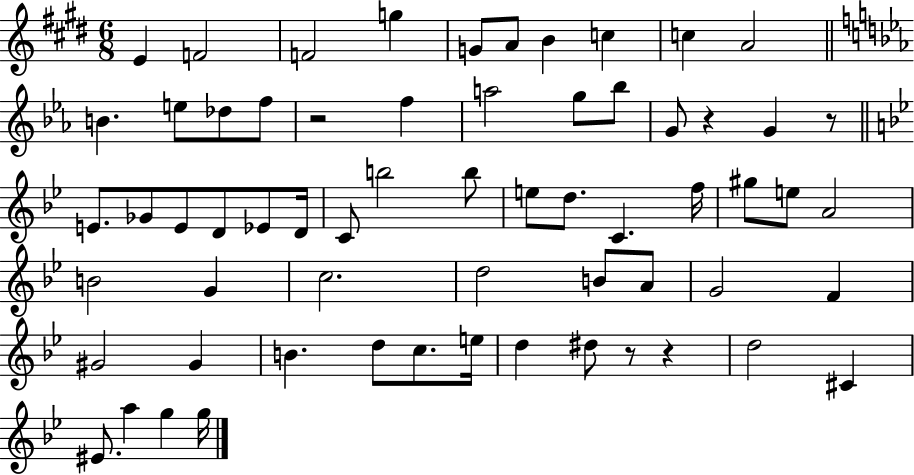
E4/q F4/h F4/h G5/q G4/e A4/e B4/q C5/q C5/q A4/h B4/q. E5/e Db5/e F5/e R/h F5/q A5/h G5/e Bb5/e G4/e R/q G4/q R/e E4/e. Gb4/e E4/e D4/e Eb4/e D4/s C4/e B5/h B5/e E5/e D5/e. C4/q. F5/s G#5/e E5/e A4/h B4/h G4/q C5/h. D5/h B4/e A4/e G4/h F4/q G#4/h G#4/q B4/q. D5/e C5/e. E5/s D5/q D#5/e R/e R/q D5/h C#4/q E#4/e. A5/q G5/q G5/s